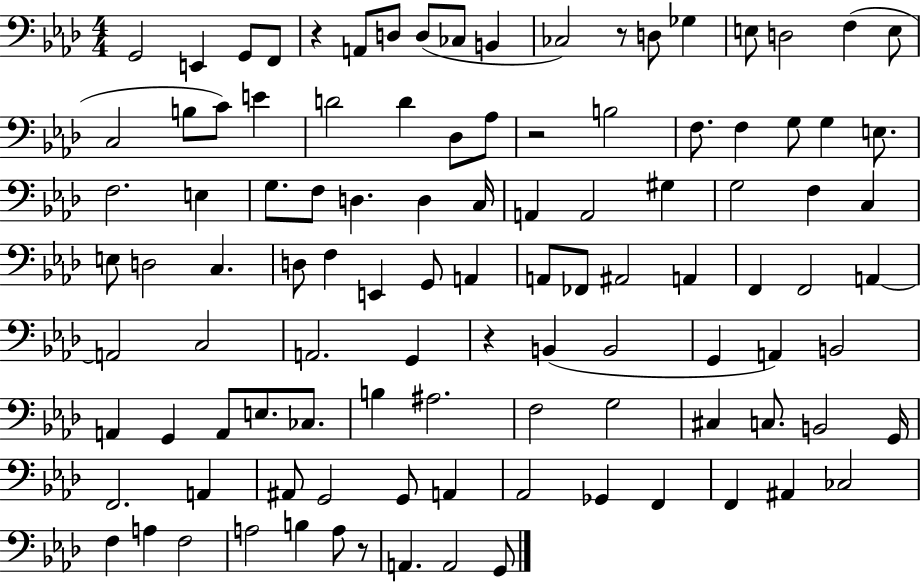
X:1
T:
M:4/4
L:1/8
K:Ab clef=bass
G,,4 =E,,2 G,, F,, | z2 =A,, =D, (=D, _C, =B,,2 | _C,4) z =D, _G,2 | =E, =D,4 (F,2 =E, |
C,4 =B, C) =E2 | =D4 =D2 _D, A, | z4 =B,4 | F,3/2 F,2 G, G,2 =E,3/2 |
F,6 =E,2 | G,3/2 F, =D,3 =D,2 C,/2 | =A,,2 =A,,4 ^G,2 | G,4 F,2 C,2 |
=E, =D,4 C,3 | =D, F,2 =E,,2 G,, =A,,2 | =A,, _F,, ^A,,4 =A,,2 | F,,2 F,,4 =A,,2- |
=A,,4 C,4 | =A,,6 G,,2 | z2 (=B,,2 =B,,4 | G,,2 =A,,2) =B,,4 |
=A,,2 G,,2 =A,, =E,3/2 _C,3/2 | =B,2 ^A,6 | F,4 G,4 | ^C,2 =C,3/2 =B,,4 G,,/2 |
F,,6 =A,,2 | ^A,, G,,4 G,, =A,,2 | A,,4 _G,,2 F,,2 | F,,2 ^A,,2 _C,4 |
F,2 =A,2 F,4 | =A,4 =B,2 =A, z | =A,,3 =A,,4 G,, |]